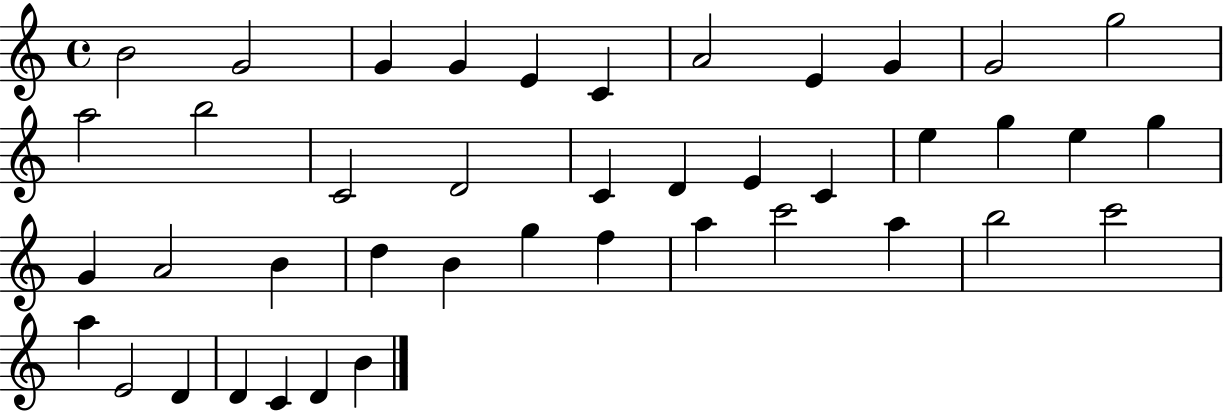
{
  \clef treble
  \time 4/4
  \defaultTimeSignature
  \key c \major
  b'2 g'2 | g'4 g'4 e'4 c'4 | a'2 e'4 g'4 | g'2 g''2 | \break a''2 b''2 | c'2 d'2 | c'4 d'4 e'4 c'4 | e''4 g''4 e''4 g''4 | \break g'4 a'2 b'4 | d''4 b'4 g''4 f''4 | a''4 c'''2 a''4 | b''2 c'''2 | \break a''4 e'2 d'4 | d'4 c'4 d'4 b'4 | \bar "|."
}